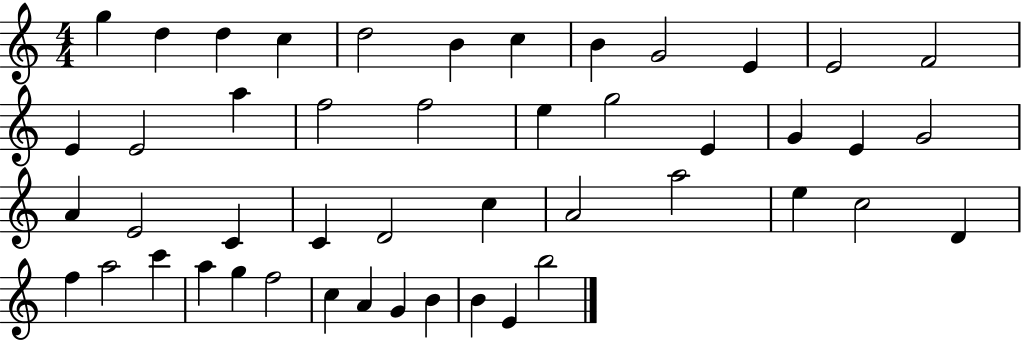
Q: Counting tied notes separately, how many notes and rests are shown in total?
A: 47